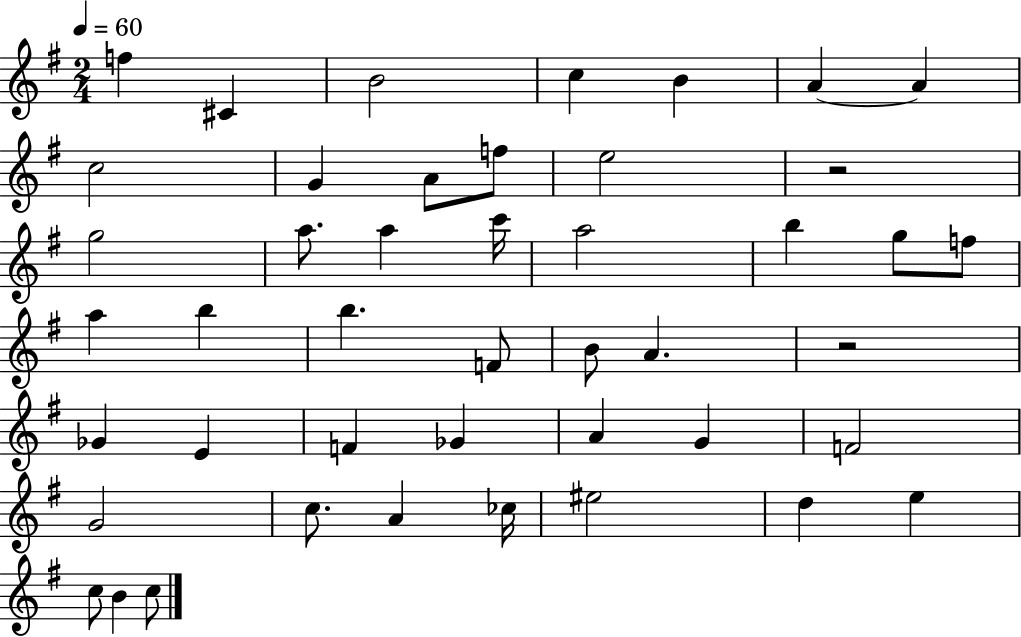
F5/q C#4/q B4/h C5/q B4/q A4/q A4/q C5/h G4/q A4/e F5/e E5/h R/h G5/h A5/e. A5/q C6/s A5/h B5/q G5/e F5/e A5/q B5/q B5/q. F4/e B4/e A4/q. R/h Gb4/q E4/q F4/q Gb4/q A4/q G4/q F4/h G4/h C5/e. A4/q Cb5/s E#5/h D5/q E5/q C5/e B4/q C5/e